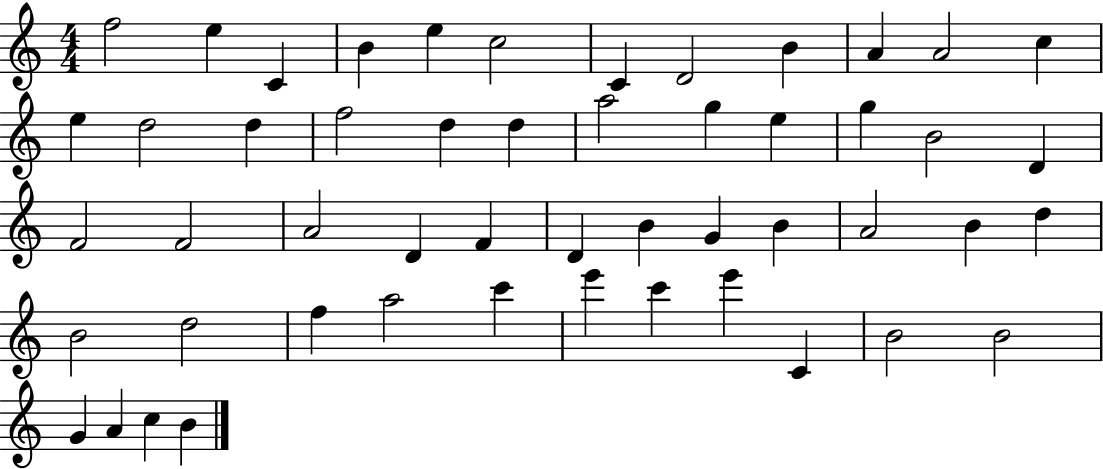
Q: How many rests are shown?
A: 0